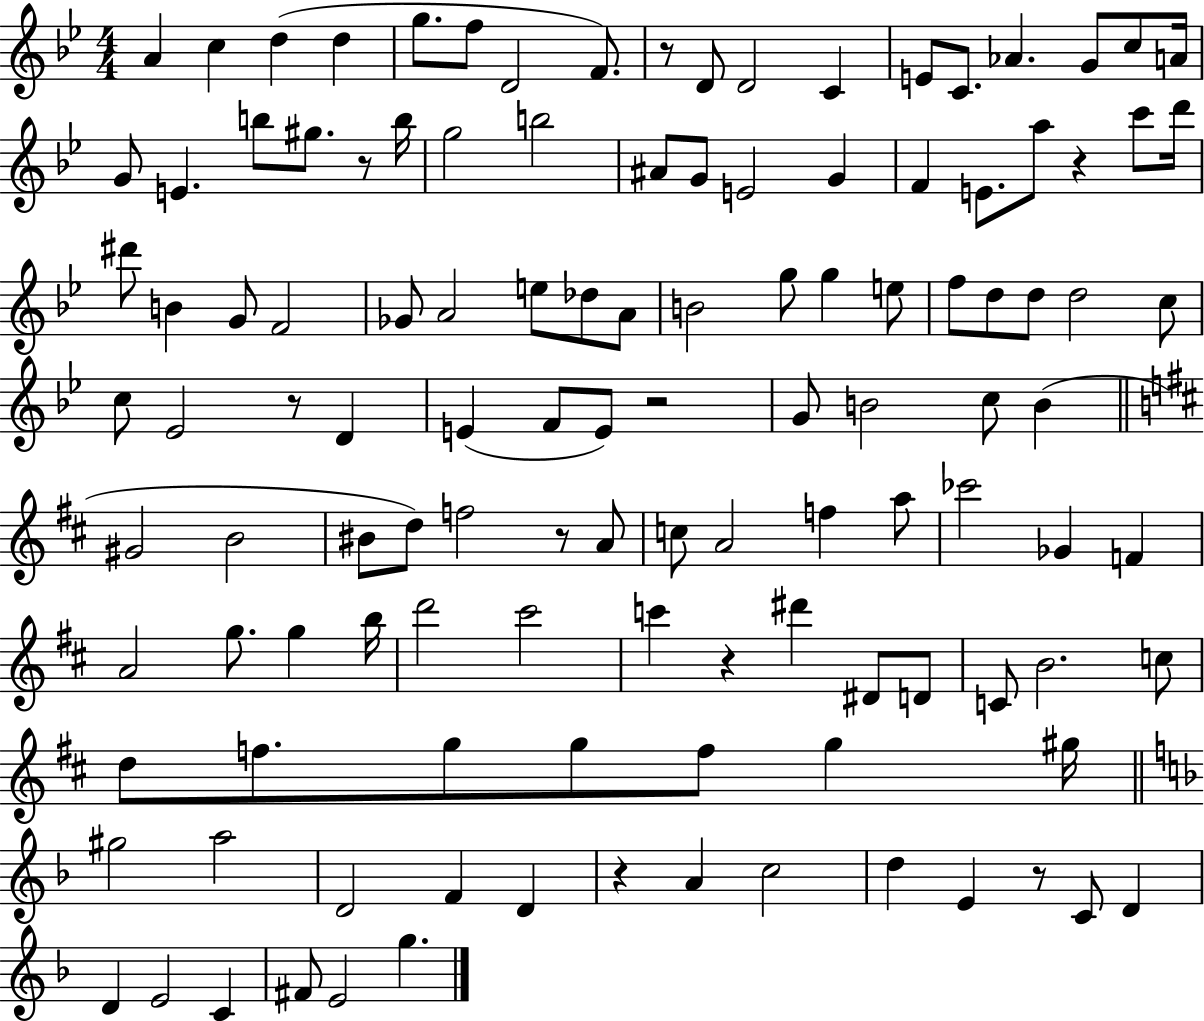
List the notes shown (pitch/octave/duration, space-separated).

A4/q C5/q D5/q D5/q G5/e. F5/e D4/h F4/e. R/e D4/e D4/h C4/q E4/e C4/e. Ab4/q. G4/e C5/e A4/s G4/e E4/q. B5/e G#5/e. R/e B5/s G5/h B5/h A#4/e G4/e E4/h G4/q F4/q E4/e. A5/e R/q C6/e D6/s D#6/e B4/q G4/e F4/h Gb4/e A4/h E5/e Db5/e A4/e B4/h G5/e G5/q E5/e F5/e D5/e D5/e D5/h C5/e C5/e Eb4/h R/e D4/q E4/q F4/e E4/e R/h G4/e B4/h C5/e B4/q G#4/h B4/h B#4/e D5/e F5/h R/e A4/e C5/e A4/h F5/q A5/e Cb6/h Gb4/q F4/q A4/h G5/e. G5/q B5/s D6/h C#6/h C6/q R/q D#6/q D#4/e D4/e C4/e B4/h. C5/e D5/e F5/e. G5/e G5/e F5/e G5/q G#5/s G#5/h A5/h D4/h F4/q D4/q R/q A4/q C5/h D5/q E4/q R/e C4/e D4/q D4/q E4/h C4/q F#4/e E4/h G5/q.